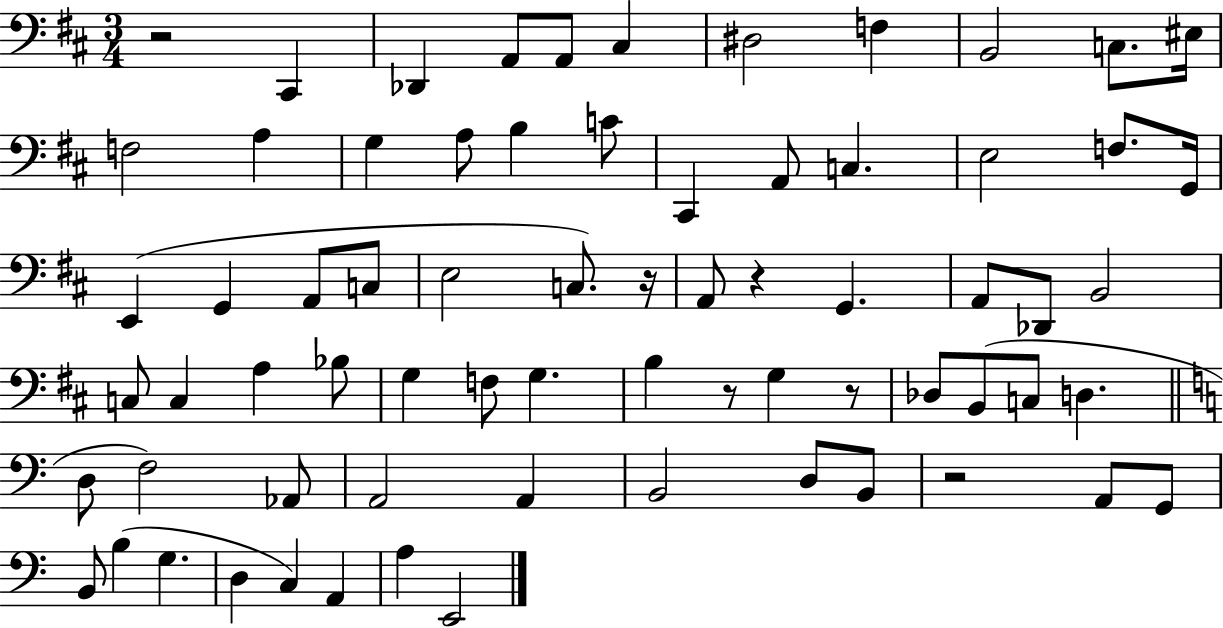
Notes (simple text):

R/h C#2/q Db2/q A2/e A2/e C#3/q D#3/h F3/q B2/h C3/e. E#3/s F3/h A3/q G3/q A3/e B3/q C4/e C#2/q A2/e C3/q. E3/h F3/e. G2/s E2/q G2/q A2/e C3/e E3/h C3/e. R/s A2/e R/q G2/q. A2/e Db2/e B2/h C3/e C3/q A3/q Bb3/e G3/q F3/e G3/q. B3/q R/e G3/q R/e Db3/e B2/e C3/e D3/q. D3/e F3/h Ab2/e A2/h A2/q B2/h D3/e B2/e R/h A2/e G2/e B2/e B3/q G3/q. D3/q C3/q A2/q A3/q E2/h